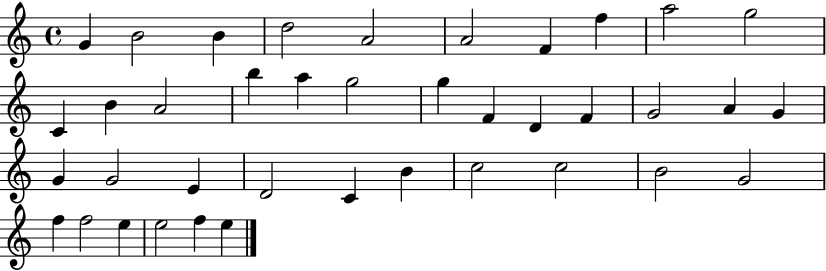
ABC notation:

X:1
T:
M:C
L:1/8
K:C
G2 B4 B2 | d4 A4 | A4 F2 f2 | a4 g4 |
C2 B2 A4 | b2 a2 g4 | g2 F2 D2 F2 | G4 A2 G2 |
G2 G4 E2 | D4 C2 B2 | c4 c4 | B4 G4 |
f2 f4 e2 | e4 f2 e2 |]